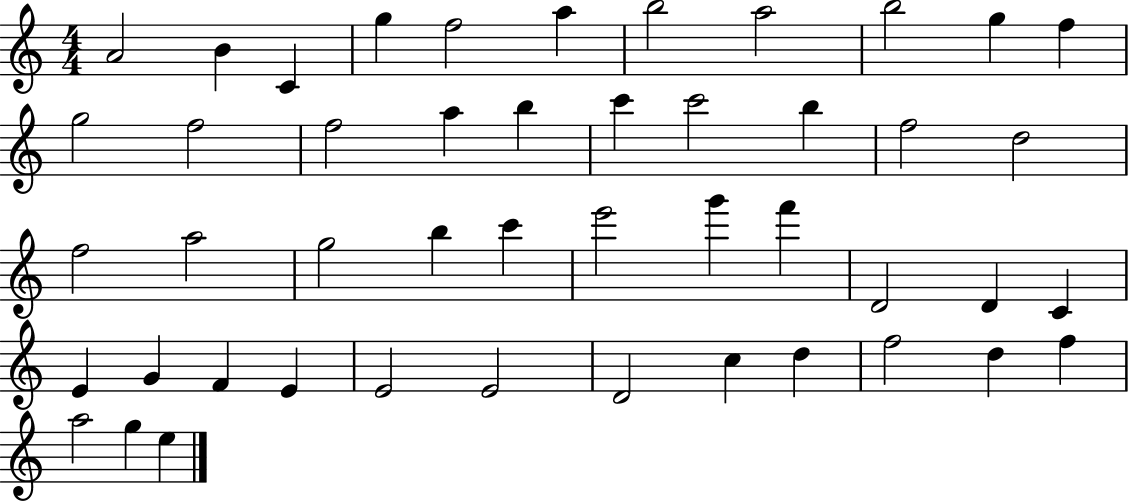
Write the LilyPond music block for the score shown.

{
  \clef treble
  \numericTimeSignature
  \time 4/4
  \key c \major
  a'2 b'4 c'4 | g''4 f''2 a''4 | b''2 a''2 | b''2 g''4 f''4 | \break g''2 f''2 | f''2 a''4 b''4 | c'''4 c'''2 b''4 | f''2 d''2 | \break f''2 a''2 | g''2 b''4 c'''4 | e'''2 g'''4 f'''4 | d'2 d'4 c'4 | \break e'4 g'4 f'4 e'4 | e'2 e'2 | d'2 c''4 d''4 | f''2 d''4 f''4 | \break a''2 g''4 e''4 | \bar "|."
}